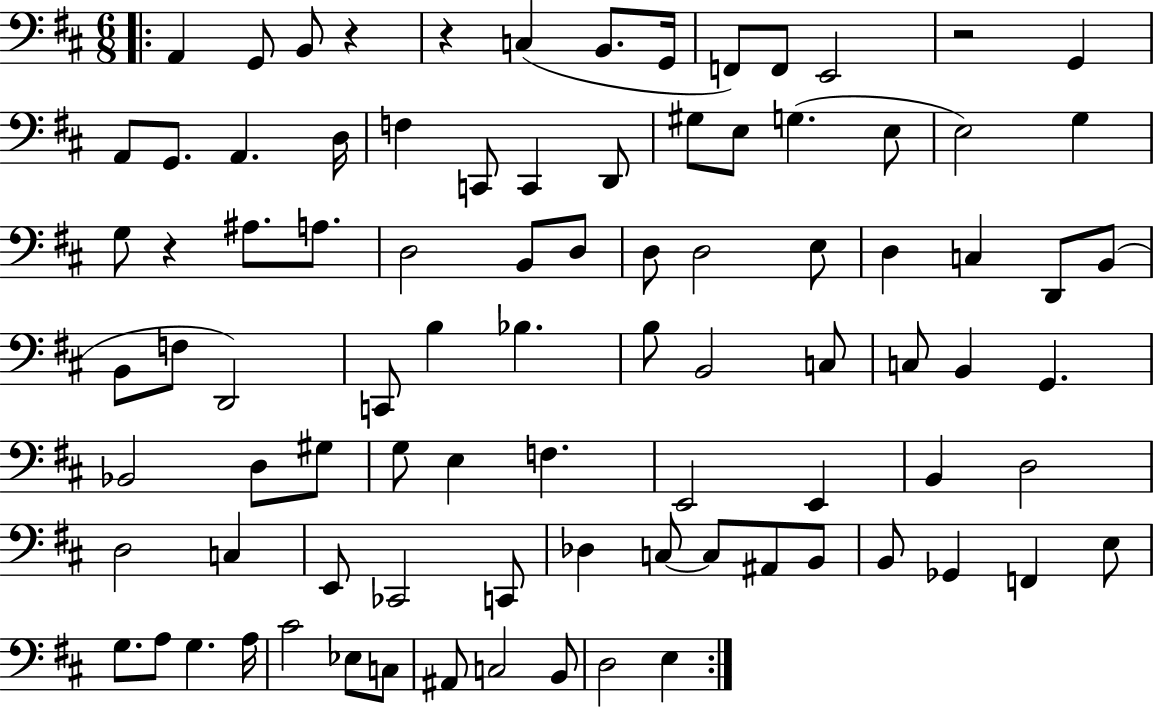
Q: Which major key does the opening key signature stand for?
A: D major